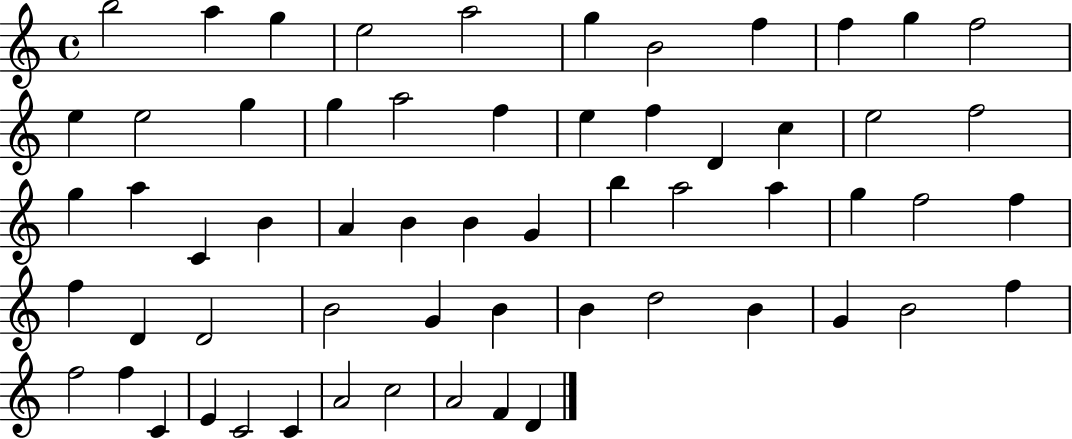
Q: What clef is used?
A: treble